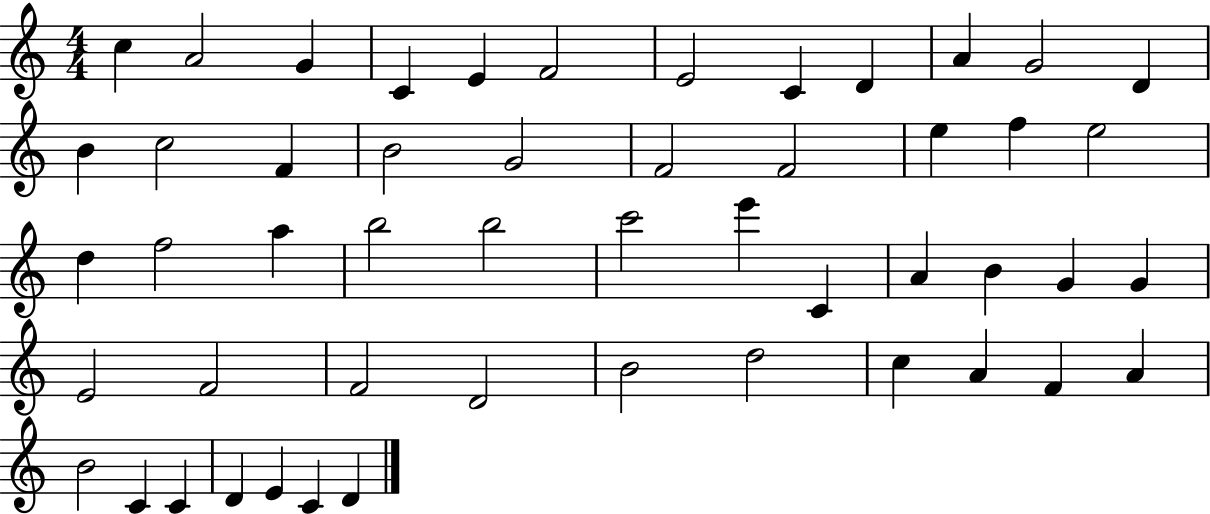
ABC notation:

X:1
T:
M:4/4
L:1/8
K:C
c2 A4 G2 | C2 E2 F4 | E4 C2 D2 | A2 G4 D2 |
B2 c4 F2 | B4 G4 | F4 F4 | e2 f2 e4 |
d2 f4 a2 | b4 b4 | c'4 e'2 C2 | A2 B2 G2 G2 |
E4 F4 | F4 D4 | B4 d4 | c2 A2 F2 A2 |
B4 C2 C2 | D2 E2 C2 D2 |]